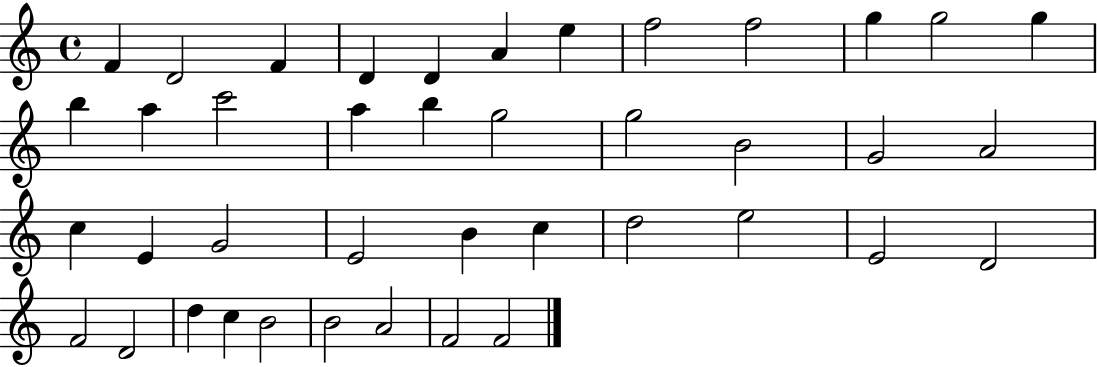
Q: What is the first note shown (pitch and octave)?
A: F4